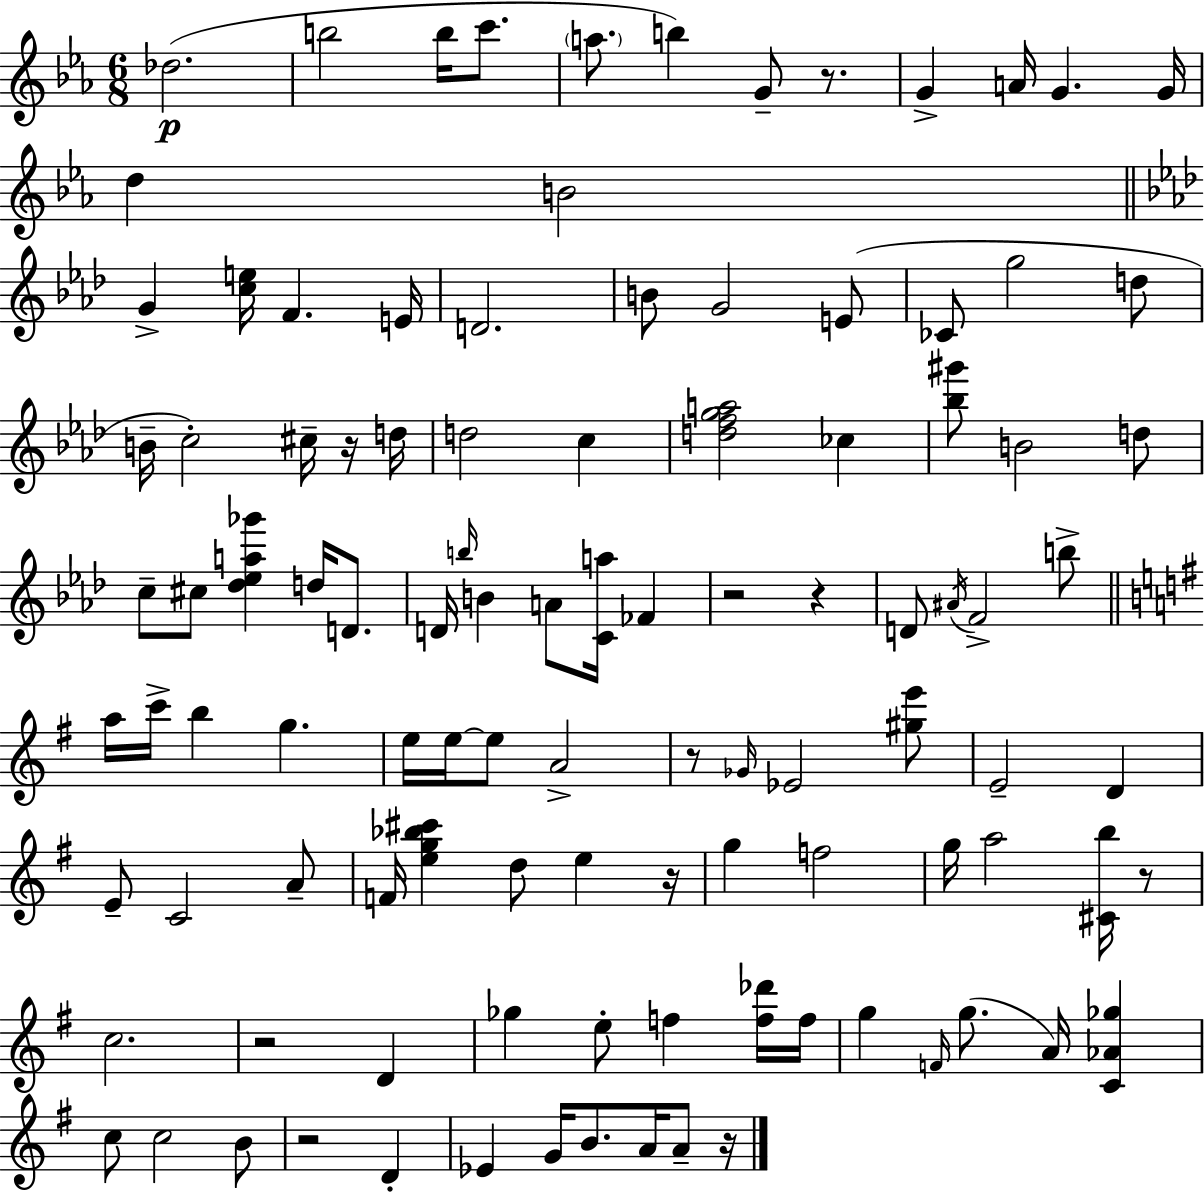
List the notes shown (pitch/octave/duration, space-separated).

Db5/h. B5/h B5/s C6/e. A5/e. B5/q G4/e R/e. G4/q A4/s G4/q. G4/s D5/q B4/h G4/q [C5,E5]/s F4/q. E4/s D4/h. B4/e G4/h E4/e Cb4/e G5/h D5/e B4/s C5/h C#5/s R/s D5/s D5/h C5/q [D5,F5,G5,A5]/h Cb5/q [Bb5,G#6]/e B4/h D5/e C5/e C#5/e [Db5,Eb5,A5,Gb6]/q D5/s D4/e. D4/s {B5/s} B4/q A4/e [C4,A5]/s Fb4/q R/h R/q D4/e {A#4/s} F4/h B5/e A5/s C6/s B5/q G5/q. E5/s E5/s E5/e A4/h R/e {Gb4/s} Eb4/h [G#5,E6]/e E4/h D4/q E4/e C4/h A4/e F4/s [E5,G5,Bb5,C#6]/q D5/e E5/q R/s G5/q F5/h G5/s A5/h [C#4,B5]/s R/e C5/h. R/h D4/q Gb5/q E5/e F5/q [F5,Db6]/s F5/s G5/q {F4/s} G5/e. A4/s [C4,Ab4,Gb5]/q C5/e C5/h B4/e R/h D4/q Eb4/q G4/s B4/e. A4/s A4/e R/s